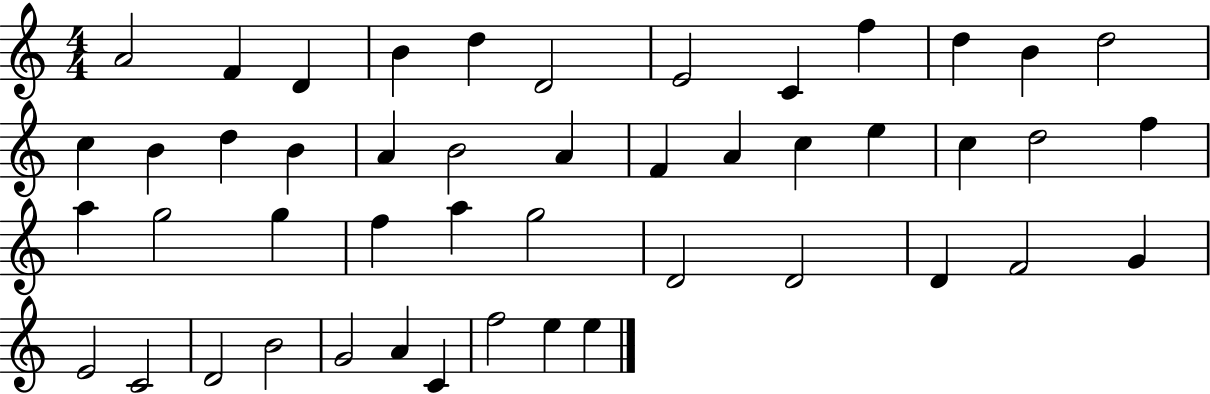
X:1
T:
M:4/4
L:1/8
K:C
A4 F2 D2 | B2 d2 D4 | E4 C2 f2 | d2 B2 d4 |
c2 B2 d2 B2 | A2 B4 A2 | F2 A2 c2 e2 | c2 d4 f2 |
a2 g4 g2 | f2 a2 g4 | D4 D4 | D2 F4 G2 |
E4 C4 | D4 B4 | G4 A2 C2 | f4 e2 e2 |]